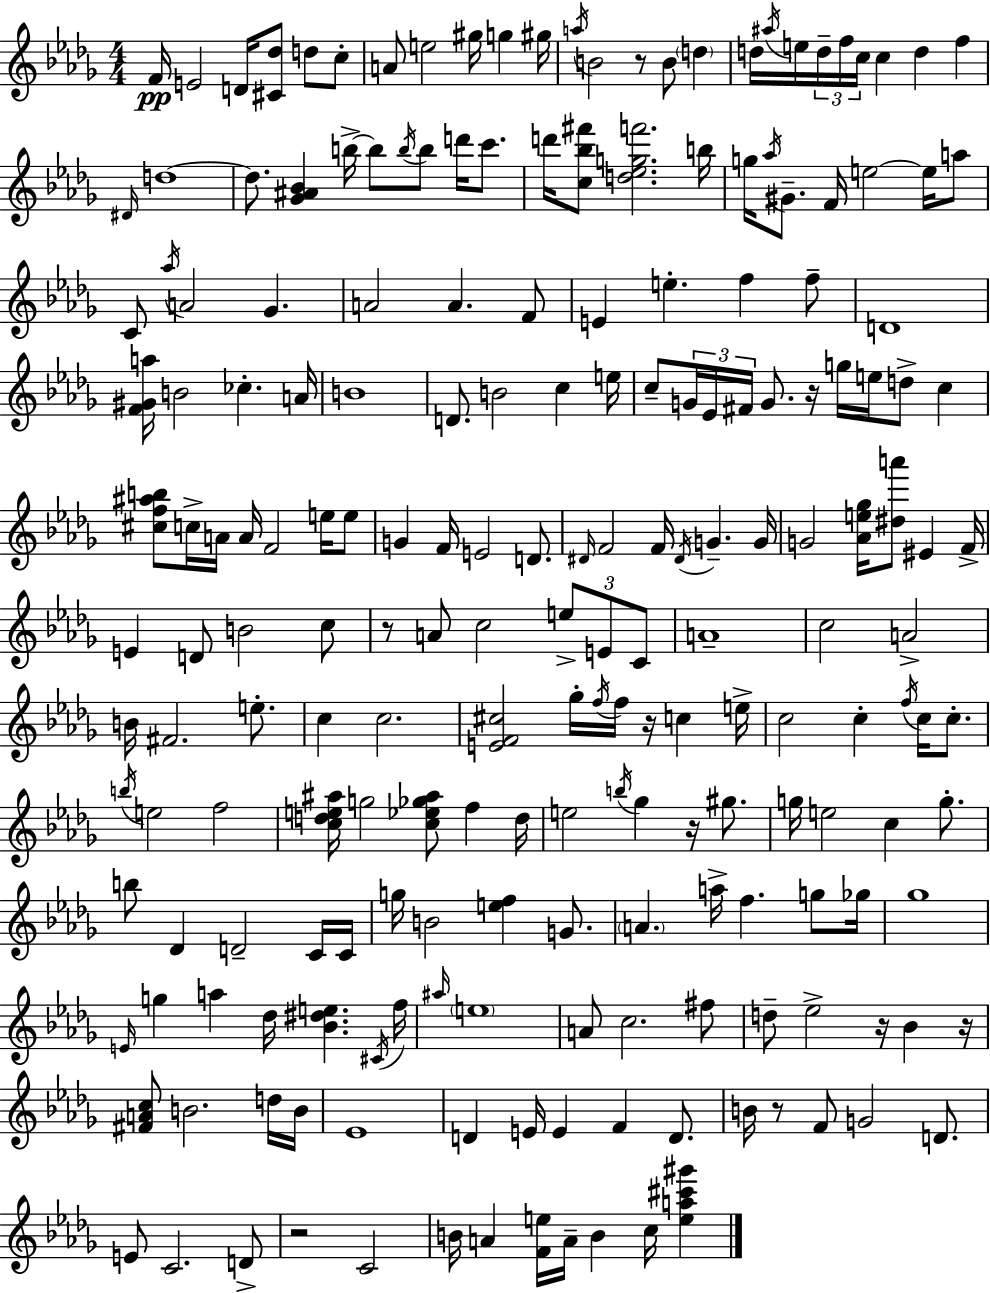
F4/s E4/h D4/s [C#4,Db5]/e D5/e C5/e A4/e E5/h G#5/s G5/q G#5/s {A5/s} B4/h R/e B4/e D5/q D5/s {A#5/s} E5/s 3(D5/s F5/s C5/s) C5/q D5/q F5/q {D#4/s} D5/w D5/e. [Gb4,A#4,Bb4]/q B5/s B5/e {B5/s} B5/e D6/s C6/e. D6/s [C5,Bb5,F#6]/e [D5,Eb5,G5,F6]/h. B5/s G5/s {Ab5/s} G#4/e. F4/s E5/h E5/s A5/e C4/e {Ab5/s} A4/h Gb4/q. A4/h A4/q. F4/e E4/q E5/q. F5/q F5/e D4/w [F4,G#4,A5]/s B4/h Cb5/q. A4/s B4/w D4/e. B4/h C5/q E5/s C5/e 3(G4/s Eb4/s F#4/s) G4/e. R/s G5/s E5/s D5/e C5/q [C#5,F5,A#5,B5]/e C5/s A4/s A4/s F4/h E5/s E5/e G4/q F4/s E4/h D4/e. {D#4/s} F4/h F4/s {D#4/s} G4/q. G4/s G4/h [Ab4,E5,Gb5]/s [D#5,A6]/e E#4/q F4/s E4/q D4/e B4/h C5/e R/e A4/e C5/h 3(E5/e E4/e C4/e) A4/w C5/h A4/h B4/s F#4/h. E5/e. C5/q C5/h. [E4,F4,C#5]/h Gb5/s {F5/s} F5/s R/s C5/q E5/s C5/h C5/q {F5/s} C5/s C5/e. {B5/s} E5/h F5/h [C5,D5,E5,A#5]/s G5/h [C5,Eb5,Gb5,A#5]/e F5/q D5/s E5/h {B5/s} Gb5/q R/s G#5/e. G5/s E5/h C5/q G5/e. B5/e Db4/q D4/h C4/s C4/s G5/s B4/h [E5,F5]/q G4/e. A4/q. A5/s F5/q. G5/e Gb5/s Gb5/w {E4/s} G5/q A5/q Db5/s [Bb4,D#5,E5]/q. {C#4/s} F5/s {A#5/s} E5/w A4/e C5/h. F#5/e D5/e Eb5/h R/s Bb4/q R/s [F#4,A4,C5]/e B4/h. D5/s B4/s Eb4/w D4/q E4/s E4/q F4/q D4/e. B4/s R/e F4/e G4/h D4/e. E4/e C4/h. D4/e R/h C4/h B4/s A4/q [F4,E5]/s A4/s B4/q C5/s [E5,A5,C#6,G#6]/q